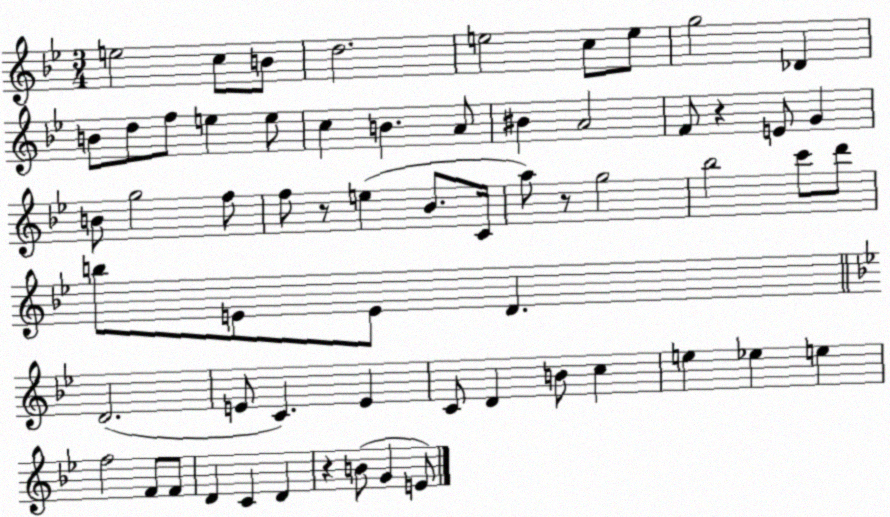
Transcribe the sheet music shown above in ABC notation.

X:1
T:
M:3/4
L:1/8
K:Bb
=e4 c =B | d6 | =e4 c =e | g4 _D2 |
=B d f =e2 =e | c2 =B3 A | ^B2 A4 | F z2 =E G2 |
=B g4 f | f z (=e2 B3/2 C/2 | a) z g4 | b4 c' d' |
=b =E =E D3 ||
K:Bb
(D6 | =E C3) =E2 | C D2 =B c2 | =e2 _e2 =e2 |
f4 F F | D2 C2 D2 | z2 (=B G2 =E) |]